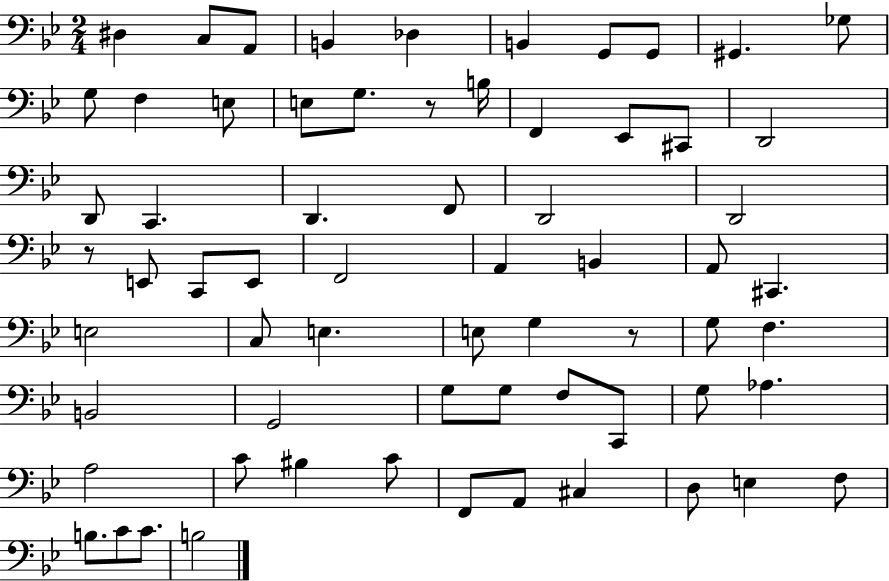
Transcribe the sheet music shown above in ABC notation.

X:1
T:
M:2/4
L:1/8
K:Bb clef=bass
^D,2 C, A,, | =B,,2 _D,2 | =B,,2 G,, G,, | ^G,,3 _G, |
G, F,2 =E, | =E, G,3/2 z =B,/2 | F,,2 E,, ^C,, | D,,4 |
D,, C,,3 | D,,3 F,, | D,,4 | D,,4 |
z =E,, C,, =E,, | F,,4 | A,,2 =B,,2 | A,, ^C,,3 |
=E,4 | C, =E,3 | =E, G,2 z | G, F,3 |
=B,,4 | G,,4 | G, G, F, C,, | G, _A,3 |
A,4 | C ^B,2 C | F,, A,, ^C,2 | D, =E,2 F, |
=B,3/2 C C3/2 | =B,4 |]